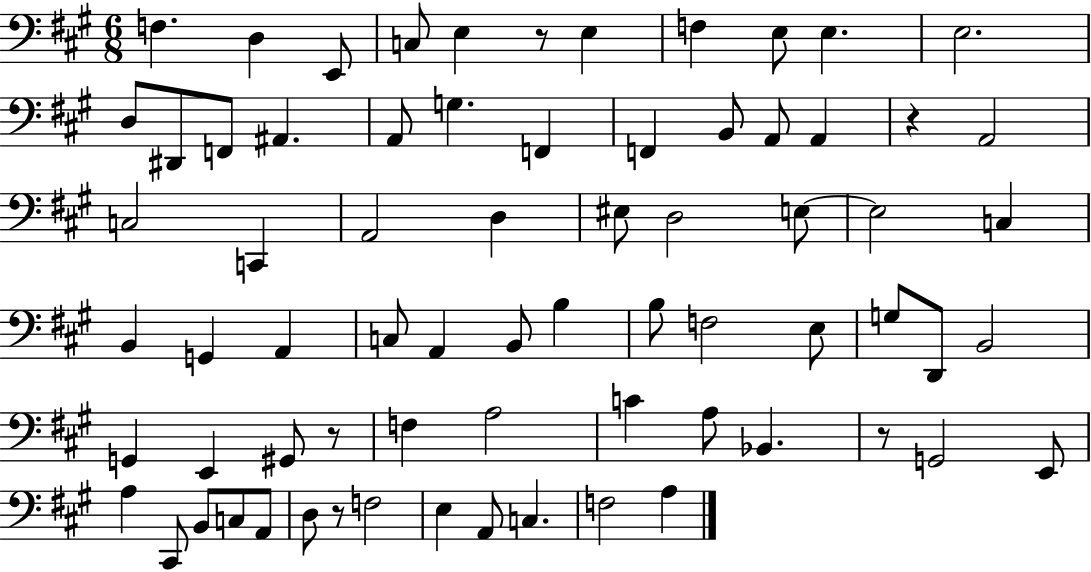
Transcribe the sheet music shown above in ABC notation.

X:1
T:
M:6/8
L:1/8
K:A clef=bass
=F,3 D,2 E,, | =C, E,2 z E,2 | =F,2 E, E,3 | E,6 |
D, ^D,, =F,, ^A,,3 | A,, =G,3 =F,,2 | =F,,2 B,, A,, A,,2 | z2 A,,4 |
=C,4 =C,,2 | A,,4 D,2 | ^E, D,4 =E,- | E,4 =C,2 |
B,,2 =G,,2 A,,2 | =C, A,,2 B,, B,2 | B, =F,4 E, | =G, D,, B,,4 |
=G,,2 E,,2 ^G,, z | =F,2 A,4 | =C2 A, _B,,3 | z =G,,4 E,, |
A,2 C,, B,, =C, A,, | D, z =F,4 | E,2 A,, =C,3 | =F,4 A,2 |]